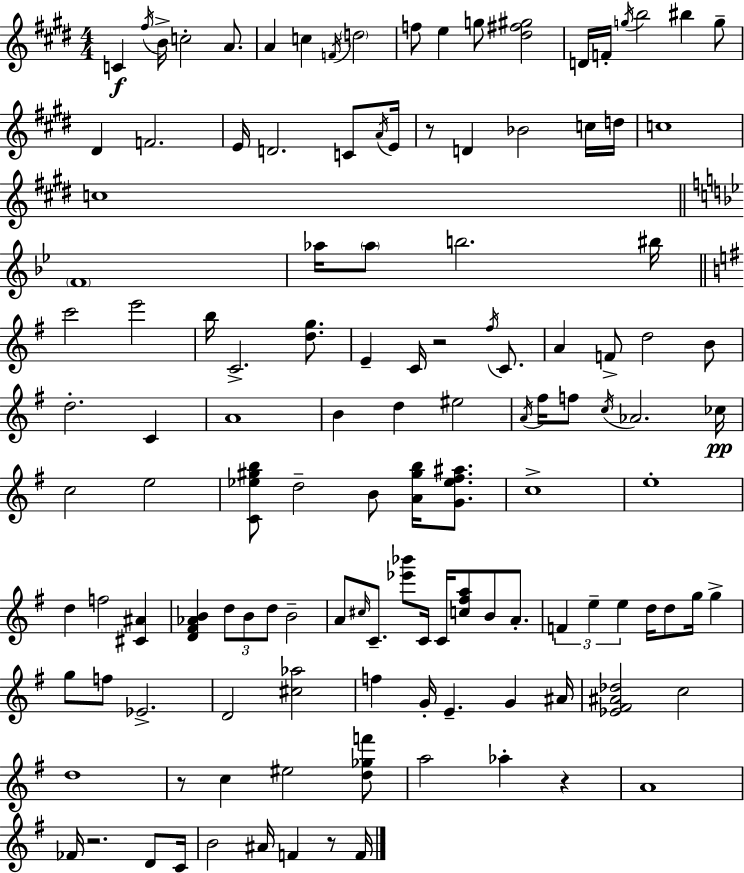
C4/q {F#5/s} B4/s C5/h A4/e. A4/q C5/q {F4/s} D5/h F5/e E5/q G5/e [D#5,F#5,G#5]/h D4/s F4/s {G5/s} B5/h B#5/q G5/e D#4/q F4/h. E4/s D4/h. C4/e {A4/s} E4/s R/e D4/q Bb4/h C5/s D5/s C5/w C5/w F4/w Ab5/s Ab5/e B5/h. B#5/s C6/h E6/h B5/s C4/h. [D5,G5]/e. E4/q C4/s R/h {F#5/s} C4/e. A4/q F4/e D5/h B4/e D5/h. C4/q A4/w B4/q D5/q E#5/h {A4/s} F#5/s F5/e {C5/s} Ab4/h. Cb5/s C5/h E5/h [C4,Eb5,G#5,B5]/e D5/h B4/e [A4,G#5,B5]/s [G4,Eb5,F#5,A#5]/e. C5/w E5/w D5/q F5/h [C#4,A#4]/q [D4,F#4,Ab4,B4]/q 3(D5/e B4/e D5/e) B4/h A4/e {C#5/s} C4/e. [Eb6,Bb6]/e C4/s C4/s [C5,F#5,A5]/e B4/e A4/e. 3(F4/q E5/q E5/q) D5/s D5/e G5/s G5/q G5/e F5/e Eb4/h. D4/h [C#5,Ab5]/h F5/q G4/s E4/q. G4/q A#4/s [Eb4,F#4,A#4,Db5]/h C5/h D5/w R/e C5/q E#5/h [D5,Gb5,F6]/e A5/h Ab5/q R/q A4/w Fb4/s R/h. D4/e C4/s B4/h A#4/s F4/q R/e F4/s